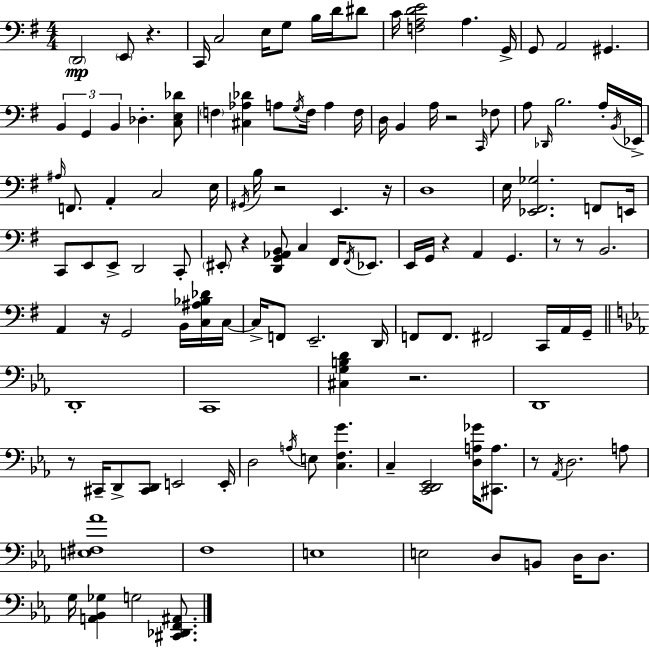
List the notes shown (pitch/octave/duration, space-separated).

D2/h E2/e R/q. C2/s C3/h E3/s G3/e B3/s D4/s D#4/e C4/s [F3,A3,D4,E4]/h A3/q. G2/s G2/e A2/h G#2/q. 3(B2/q G2/q B2/q) Db3/q. [C3,E3,Db4]/e F3/q [C#3,Ab3,Db4]/q A3/e {G3/s} F3/s A3/q F3/s D3/s B2/q A3/s R/h {C2/s} Fb3/e A3/e {Db2/s} B3/h. A3/s {B2/s} Eb2/s {A#3/s} F2/e. A2/q C3/h E3/s {G#2/s} B3/s R/h E2/q. R/s D3/w E3/s [Eb2,F#2,Gb3]/h. F2/e E2/s C2/e E2/e E2/e D2/h C2/e E#2/e R/q [D2,G2,Ab2,B2]/e C3/q F#2/s {F#2/s} Eb2/e. E2/s G2/s R/q A2/q G2/q. R/e R/e B2/h. A2/q R/s G2/h B2/s [C3,A#3,Bb3,Db4]/s C3/s C3/s F2/e E2/h. D2/s F2/e F2/e. F#2/h C2/s A2/s G2/s D2/w C2/w [C#3,G3,B3,D4]/q R/h. D2/w R/e C#2/s D2/e [C#2,D2]/e E2/h E2/s D3/h {A3/s} E3/e [C3,F3,G4]/q. C3/q [C2,D2,Eb2]/h [D3,A3,Gb4]/s [C#2,A3]/e. R/e {Ab2/s} D3/h. A3/e [E3,F#3,Ab4]/w F3/w E3/w E3/h D3/e B2/e D3/s D3/e. G3/s [A2,Bb2,Gb3]/q G3/h [C#2,Db2,F2,A#2]/e.